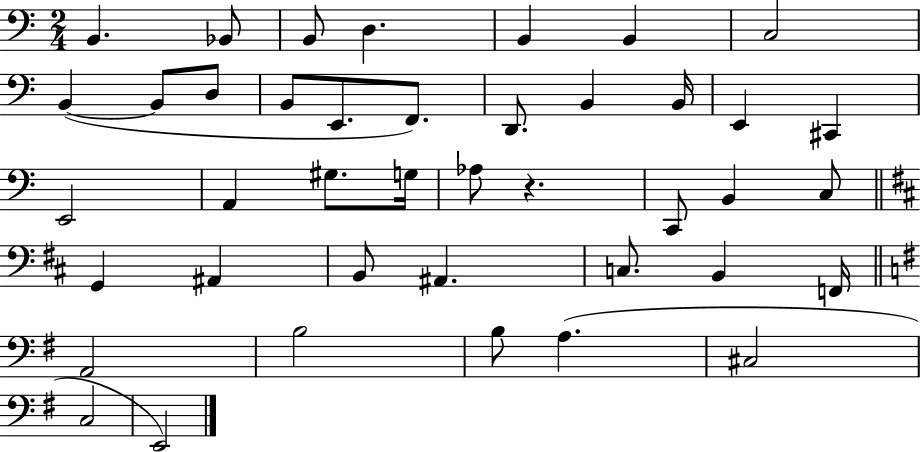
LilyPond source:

{
  \clef bass
  \numericTimeSignature
  \time 2/4
  \key c \major
  b,4. bes,8 | b,8 d4. | b,4 b,4 | c2 | \break b,4~( b,8 d8 | b,8 e,8. f,8.) | d,8. b,4 b,16 | e,4 cis,4 | \break e,2 | a,4 gis8. g16 | aes8 r4. | c,8 b,4 c8 | \break \bar "||" \break \key d \major g,4 ais,4 | b,8 ais,4. | c8. b,4 f,16 | \bar "||" \break \key g \major a,2 | b2 | b8 a4.( | cis2 | \break c2 | e,2) | \bar "|."
}